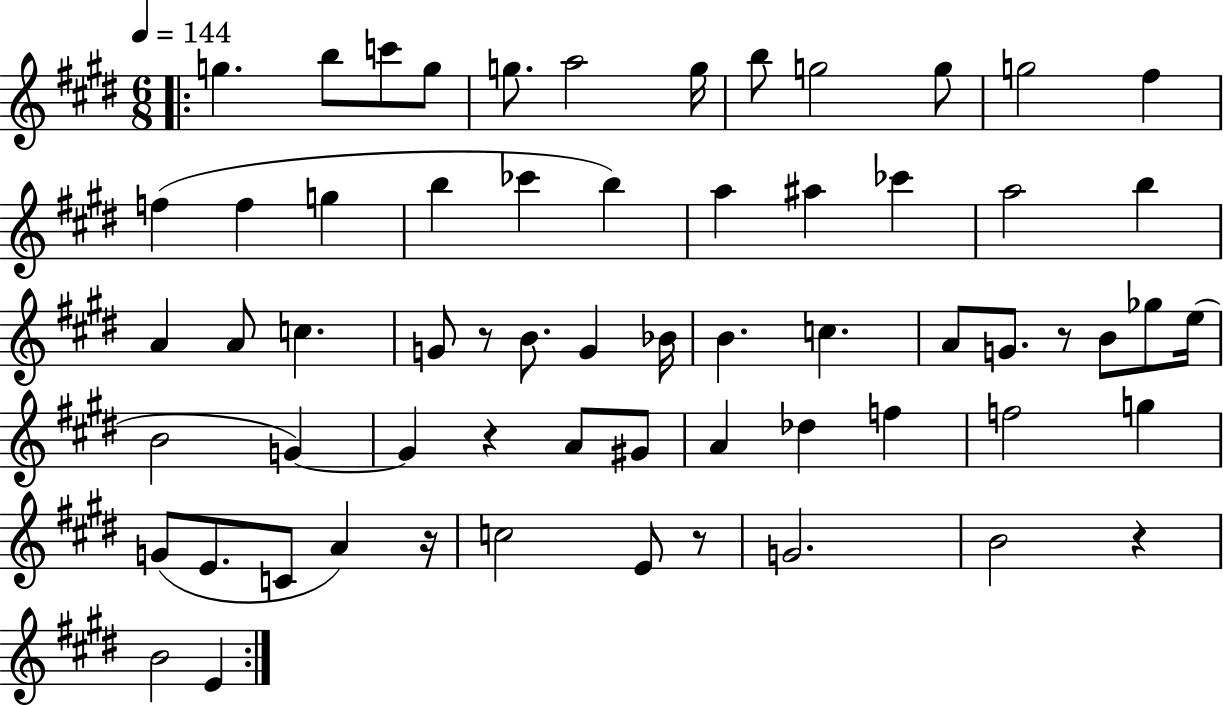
G5/q. B5/e C6/e G5/e G5/e. A5/h G5/s B5/e G5/h G5/e G5/h F#5/q F5/q F5/q G5/q B5/q Cb6/q B5/q A5/q A#5/q Cb6/q A5/h B5/q A4/q A4/e C5/q. G4/e R/e B4/e. G4/q Bb4/s B4/q. C5/q. A4/e G4/e. R/e B4/e Gb5/e E5/s B4/h G4/q G4/q R/q A4/e G#4/e A4/q Db5/q F5/q F5/h G5/q G4/e E4/e. C4/e A4/q R/s C5/h E4/e R/e G4/h. B4/h R/q B4/h E4/q